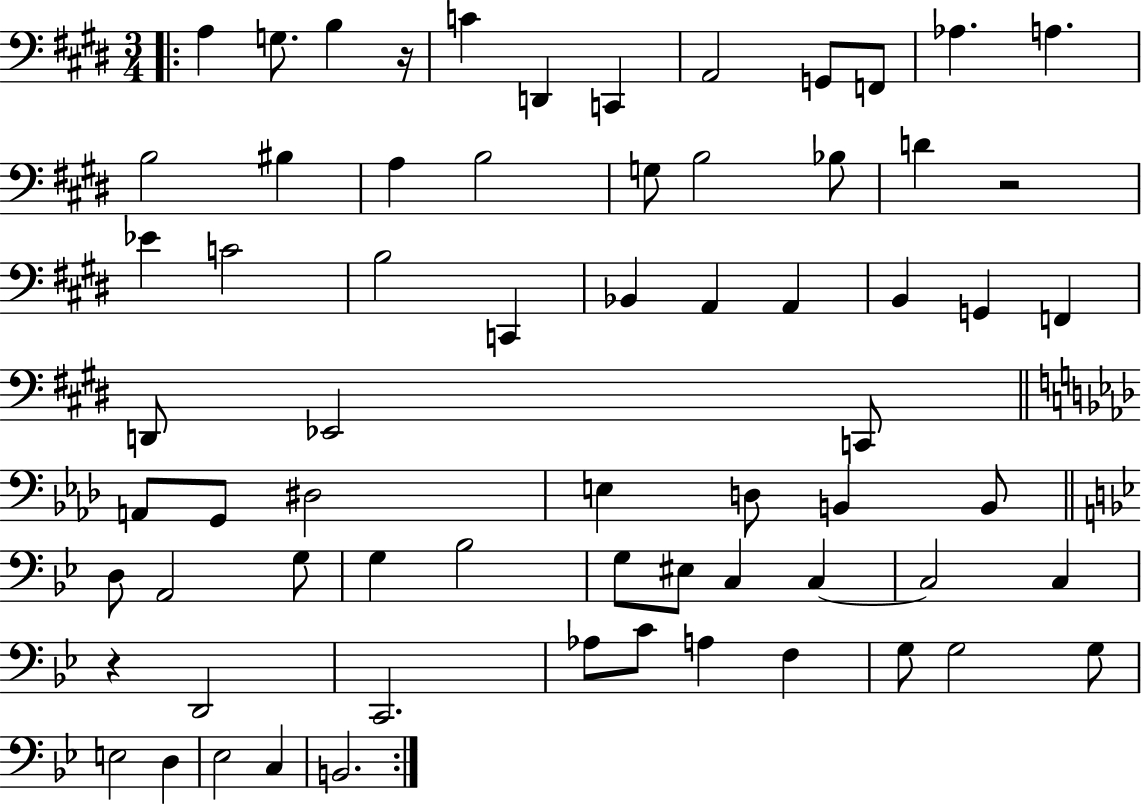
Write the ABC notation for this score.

X:1
T:
M:3/4
L:1/8
K:E clef=bass
|: A,2 =G,3/2 B,2 z/2 | =C2 =D,,2 =C,,2 | A,,4 =G,, =F,, | _A,3 =A,3 |
B,4 ^B,2 | A,2 B,4 | =G, B,4 _B, | =D2 z4 |
_E2 =C4 | B,4 =C,,2 | _B,,2 A,,2 A,,2 | B,,2 =G,,2 =F,,2 |
=D,, _E,,4 =C,, ||
K:Ab clef=bass
=A,, G,, ^D,4 | =E,2 =D, =B,,2 =B,, ||
K:Bb clef=bass
D, A,,4 G, | G,2 B,4 | G, ^E, C,2 C,2- | C,4 C,2 |
z2 D,,4 | C,,6 | _A, C =A,2 F,2 | G, G,4 G, |
=E,4 D,2 | E,4 C,2 | =B,,6 :|